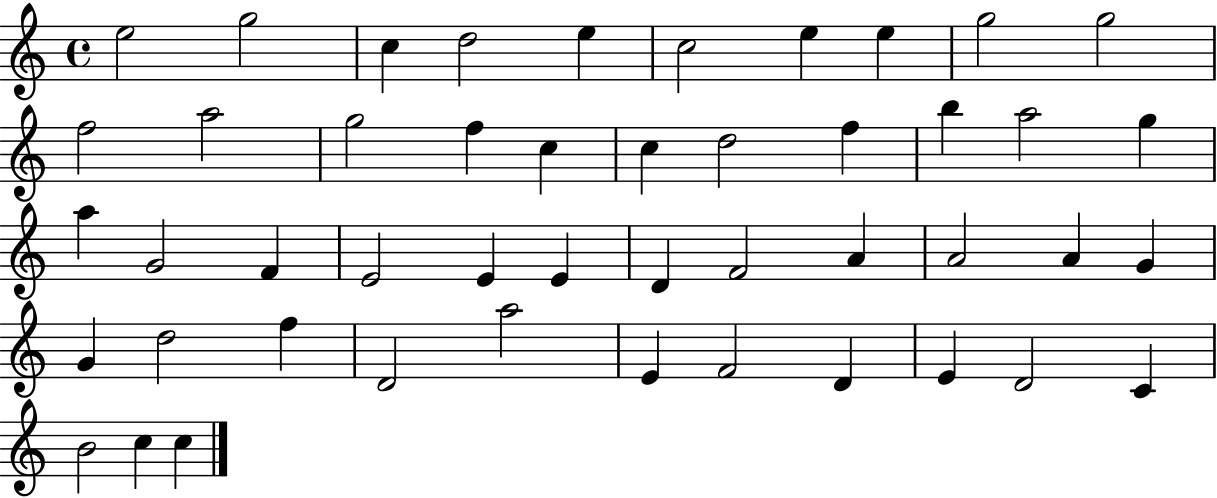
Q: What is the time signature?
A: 4/4